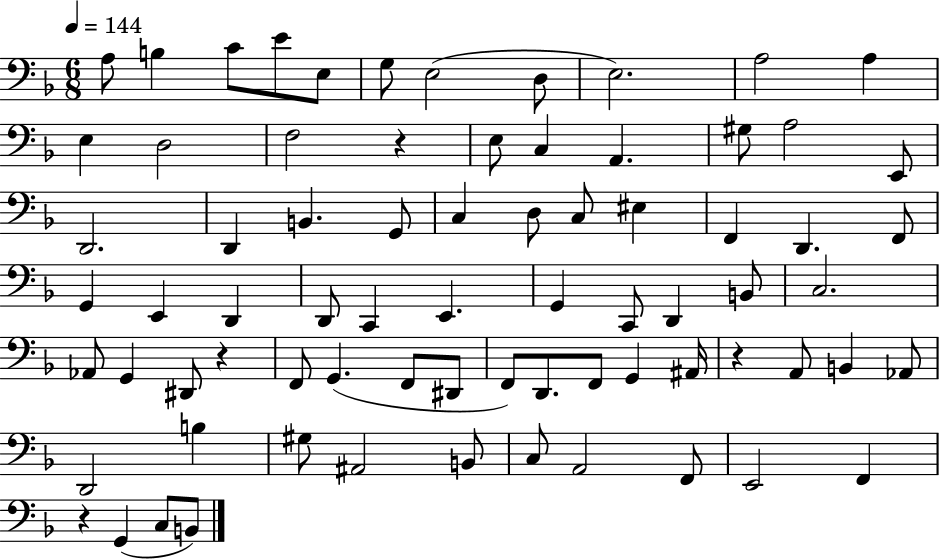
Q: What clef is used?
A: bass